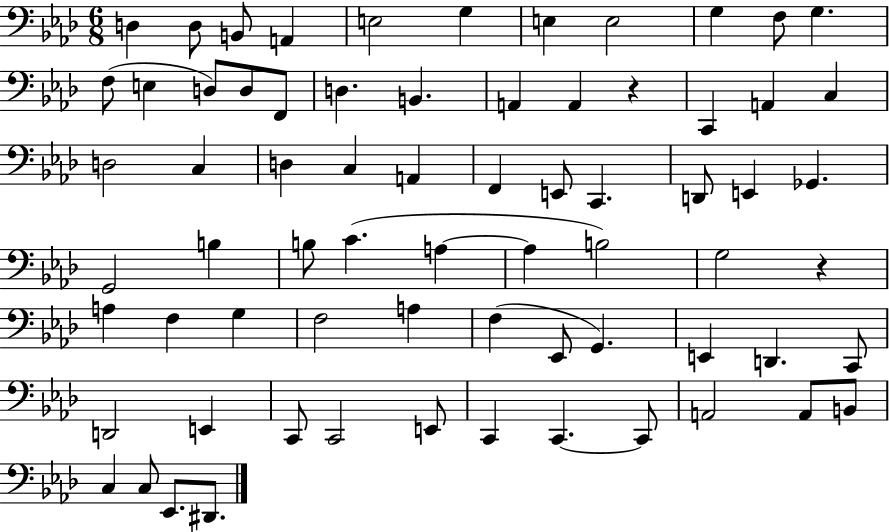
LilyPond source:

{
  \clef bass
  \numericTimeSignature
  \time 6/8
  \key aes \major
  d4 d8 b,8 a,4 | e2 g4 | e4 e2 | g4 f8 g4. | \break f8( e4 d8) d8 f,8 | d4. b,4. | a,4 a,4 r4 | c,4 a,4 c4 | \break d2 c4 | d4 c4 a,4 | f,4 e,8 c,4. | d,8 e,4 ges,4. | \break g,2 b4 | b8 c'4.( a4~ | a4 b2) | g2 r4 | \break a4 f4 g4 | f2 a4 | f4( ees,8 g,4.) | e,4 d,4. c,8 | \break d,2 e,4 | c,8 c,2 e,8 | c,4 c,4.~ c,8 | a,2 a,8 b,8 | \break c4 c8 ees,8. dis,8. | \bar "|."
}